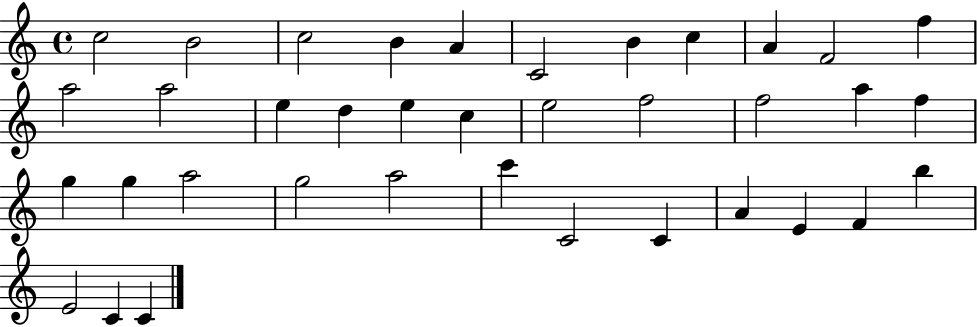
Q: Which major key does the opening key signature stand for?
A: C major